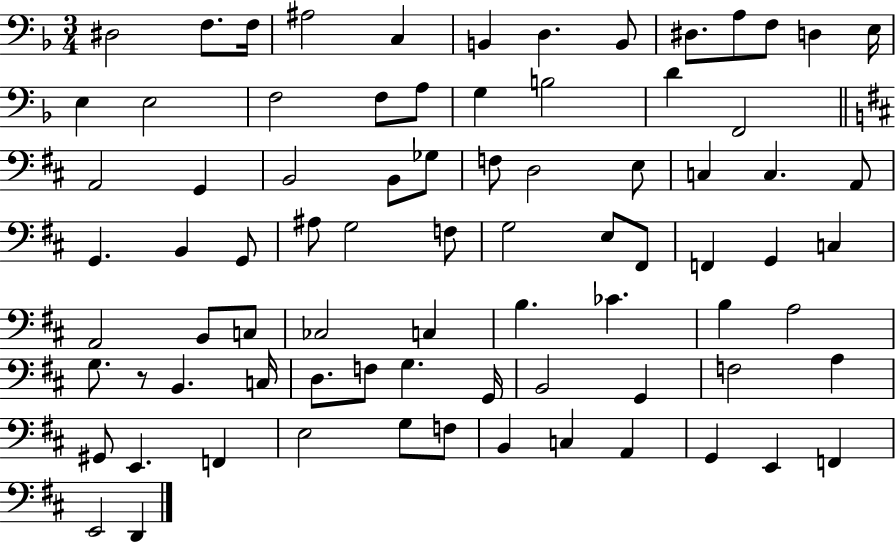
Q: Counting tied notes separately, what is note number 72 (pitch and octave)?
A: B2